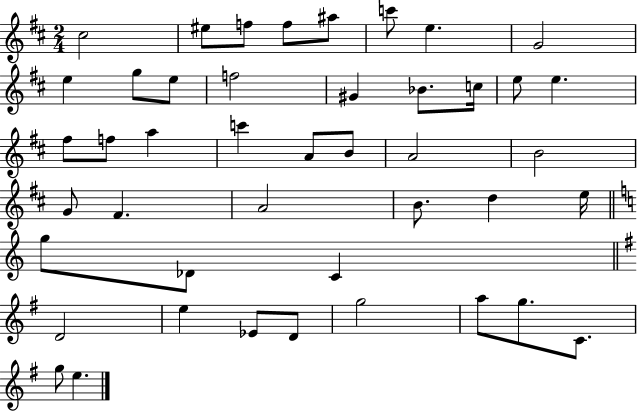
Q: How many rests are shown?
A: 0